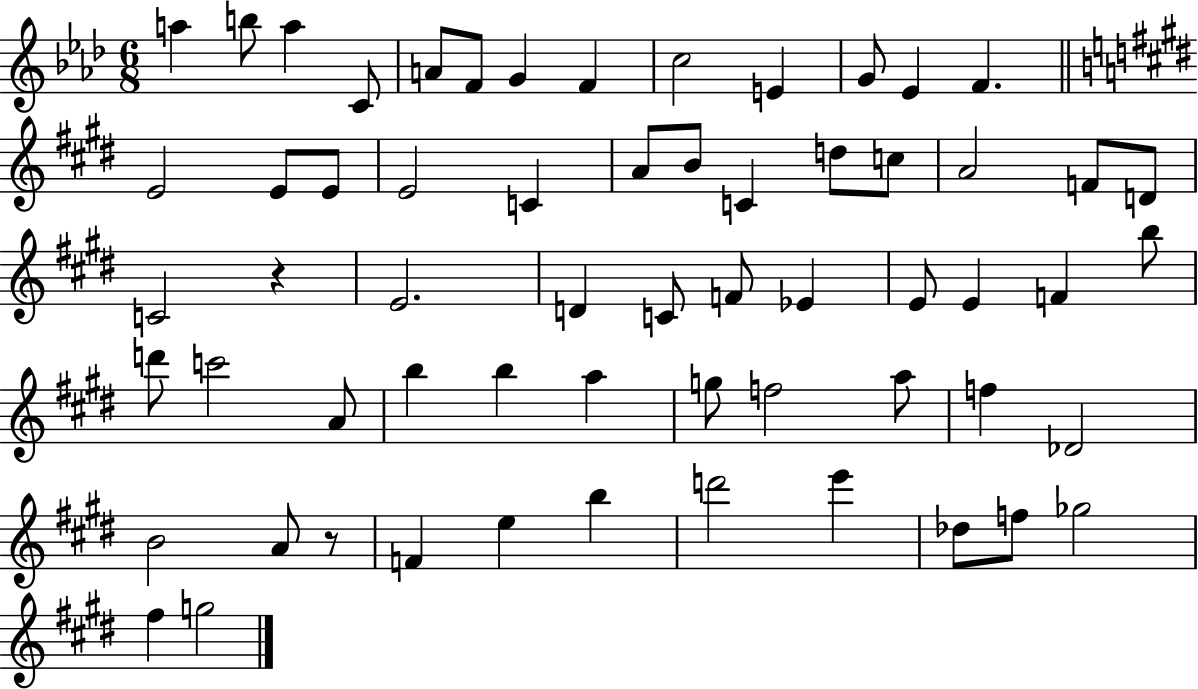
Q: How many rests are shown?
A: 2